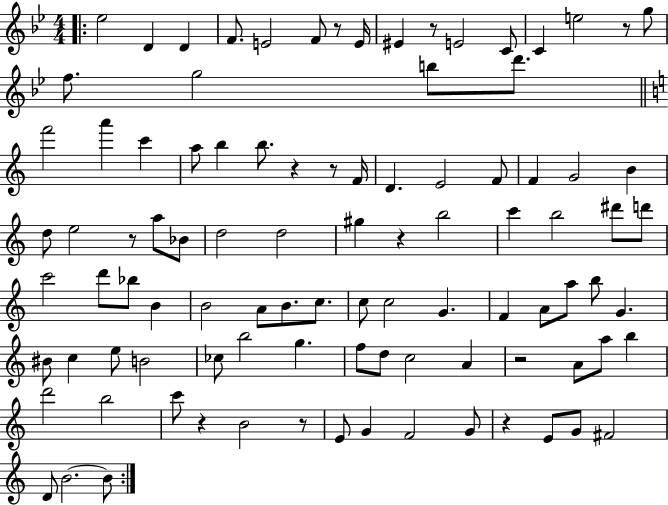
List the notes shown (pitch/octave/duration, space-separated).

Eb5/h D4/q D4/q F4/e. E4/h F4/e R/e E4/s E#4/q R/e E4/h C4/e C4/q E5/h R/e G5/e F5/e. G5/h B5/e D6/e. F6/h A6/q C6/q A5/e B5/q B5/e. R/q R/e F4/s D4/q. E4/h F4/e F4/q G4/h B4/q D5/e E5/h R/e A5/e Bb4/e D5/h D5/h G#5/q R/q B5/h C6/q B5/h D#6/e D6/e C6/h D6/e Bb5/e B4/q B4/h A4/e B4/e. C5/e. C5/e C5/h G4/q. F4/q A4/e A5/e B5/e G4/q. B#4/e C5/q E5/e B4/h Cb5/e B5/h G5/q. F5/e D5/e C5/h A4/q R/h A4/e A5/e B5/q D6/h B5/h C6/e R/q B4/h R/e E4/e G4/q F4/h G4/e R/q E4/e G4/e F#4/h D4/e B4/h. B4/e